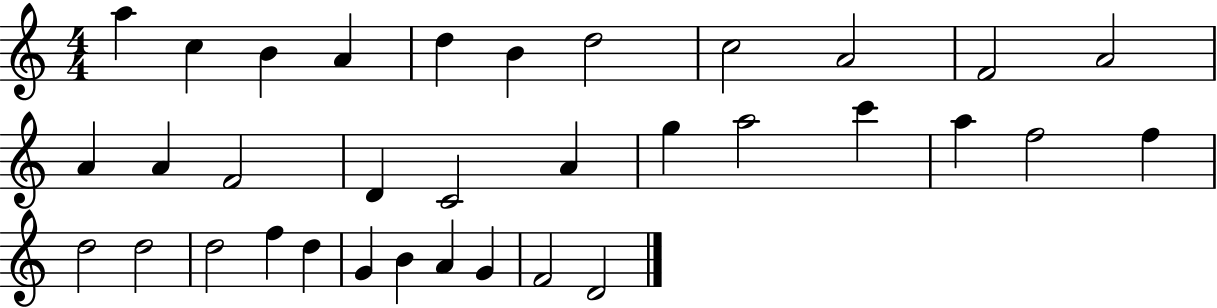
{
  \clef treble
  \numericTimeSignature
  \time 4/4
  \key c \major
  a''4 c''4 b'4 a'4 | d''4 b'4 d''2 | c''2 a'2 | f'2 a'2 | \break a'4 a'4 f'2 | d'4 c'2 a'4 | g''4 a''2 c'''4 | a''4 f''2 f''4 | \break d''2 d''2 | d''2 f''4 d''4 | g'4 b'4 a'4 g'4 | f'2 d'2 | \break \bar "|."
}